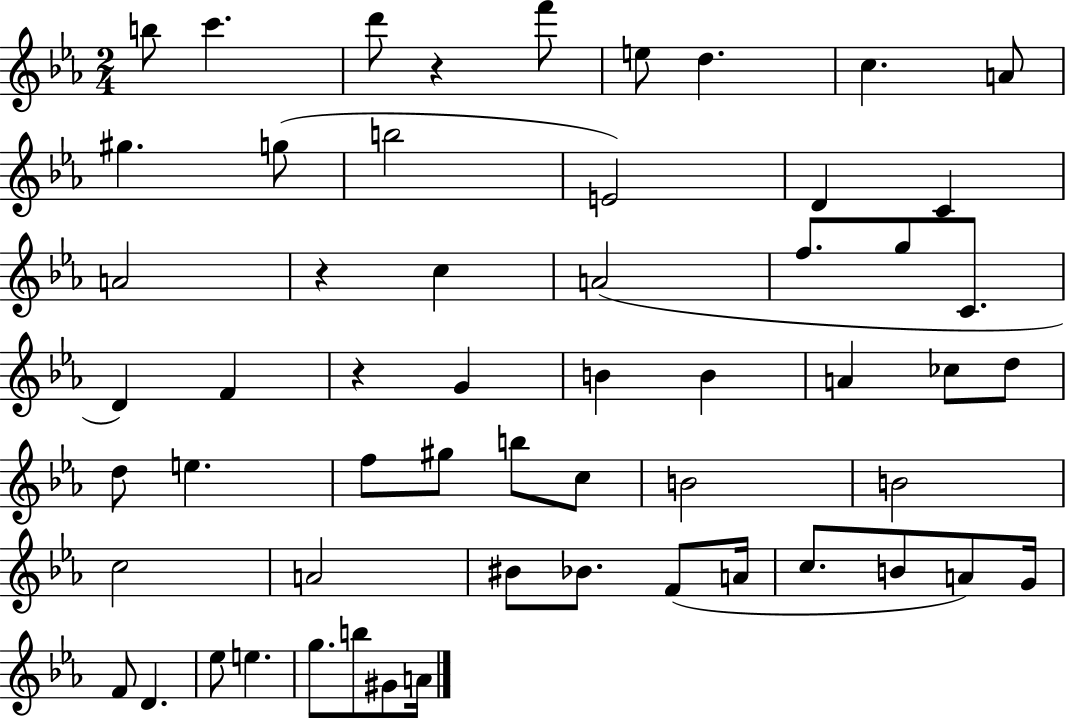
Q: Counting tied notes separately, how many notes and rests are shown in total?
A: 57